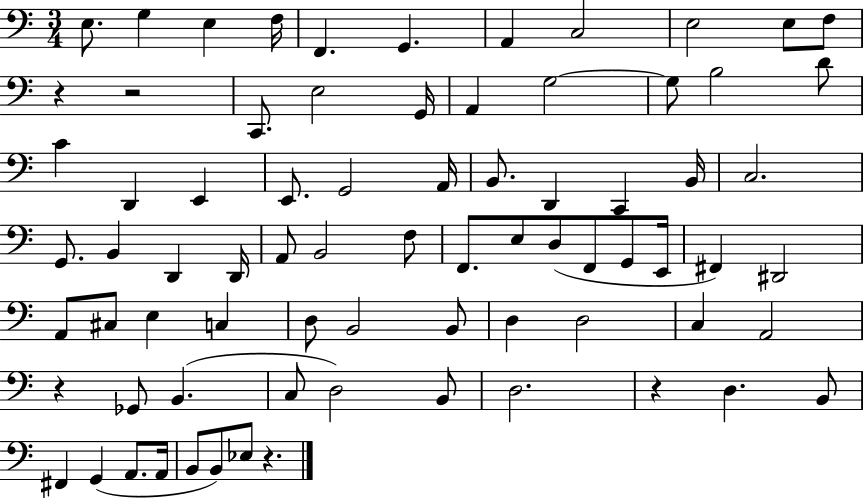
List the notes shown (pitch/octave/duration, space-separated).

E3/e. G3/q E3/q F3/s F2/q. G2/q. A2/q C3/h E3/h E3/e F3/e R/q R/h C2/e. E3/h G2/s A2/q G3/h G3/e B3/h D4/e C4/q D2/q E2/q E2/e. G2/h A2/s B2/e. D2/q C2/q B2/s C3/h. G2/e. B2/q D2/q D2/s A2/e B2/h F3/e F2/e. E3/e D3/e F2/e G2/e E2/s F#2/q D#2/h A2/e C#3/e E3/q C3/q D3/e B2/h B2/e D3/q D3/h C3/q A2/h R/q Gb2/e B2/q. C3/e D3/h B2/e D3/h. R/q D3/q. B2/e F#2/q G2/q A2/e. A2/s B2/e B2/e Eb3/e R/q.